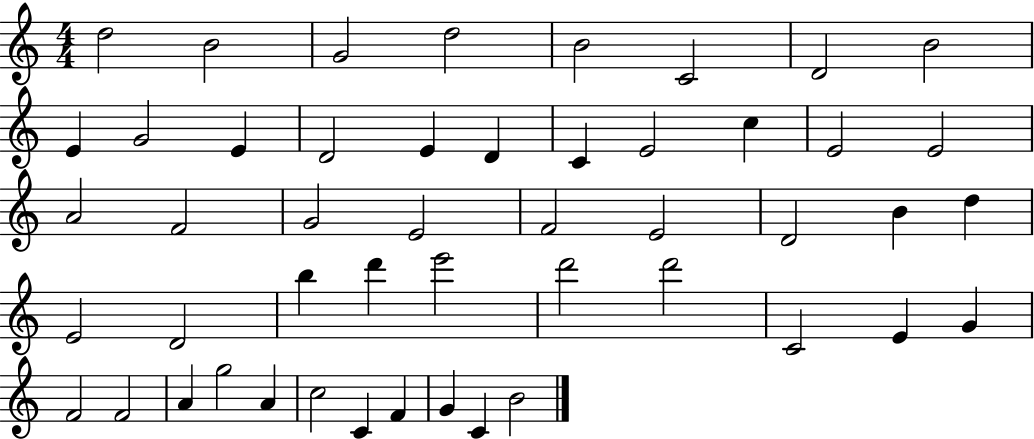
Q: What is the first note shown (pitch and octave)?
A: D5